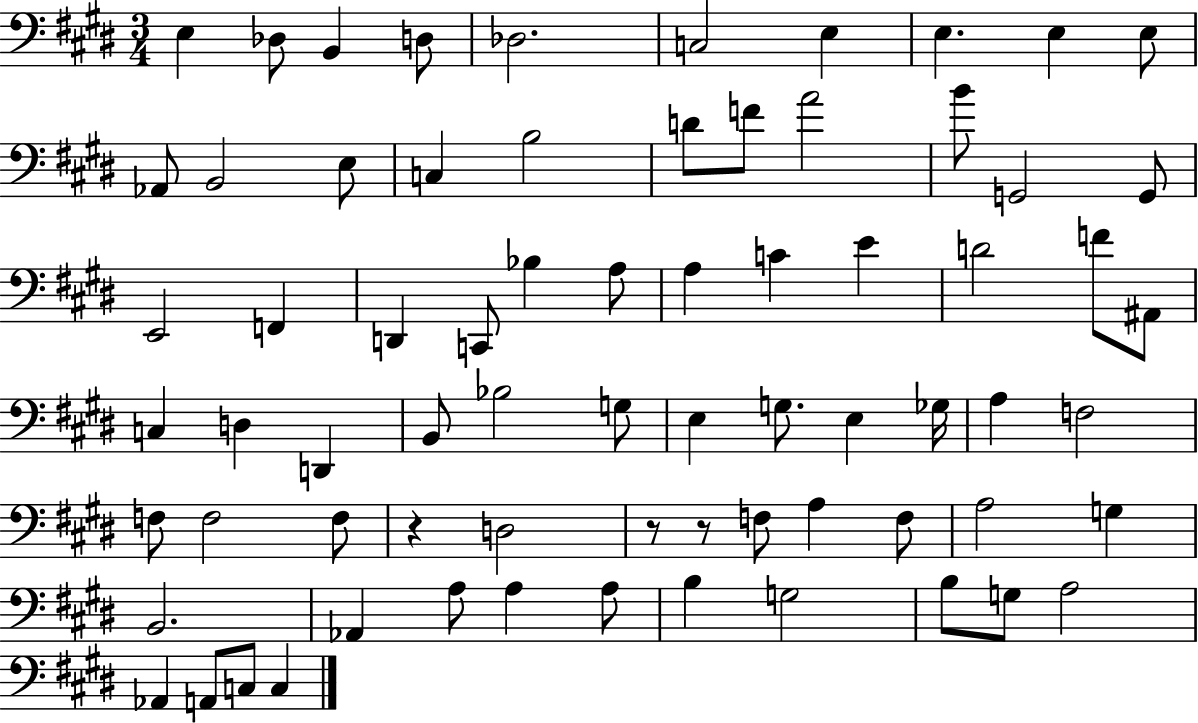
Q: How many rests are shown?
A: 3